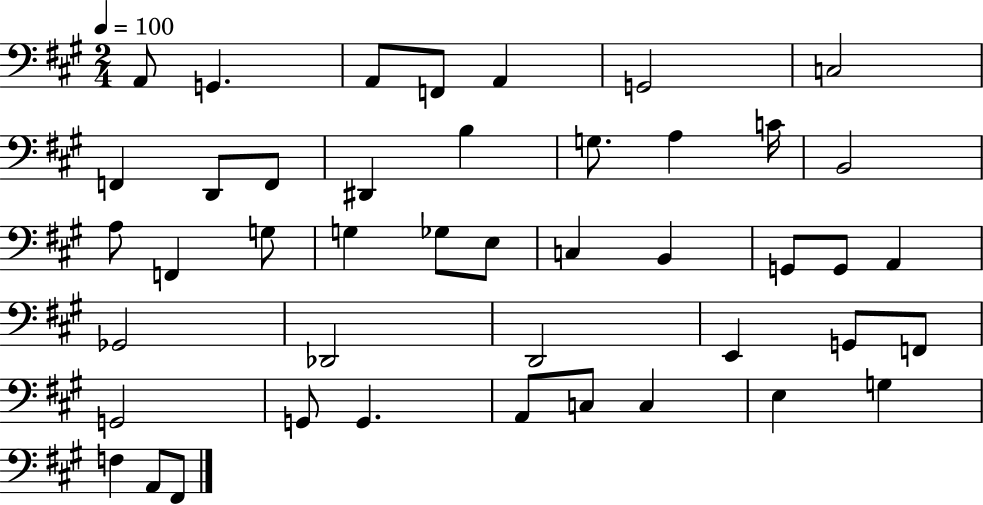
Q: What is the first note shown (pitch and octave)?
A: A2